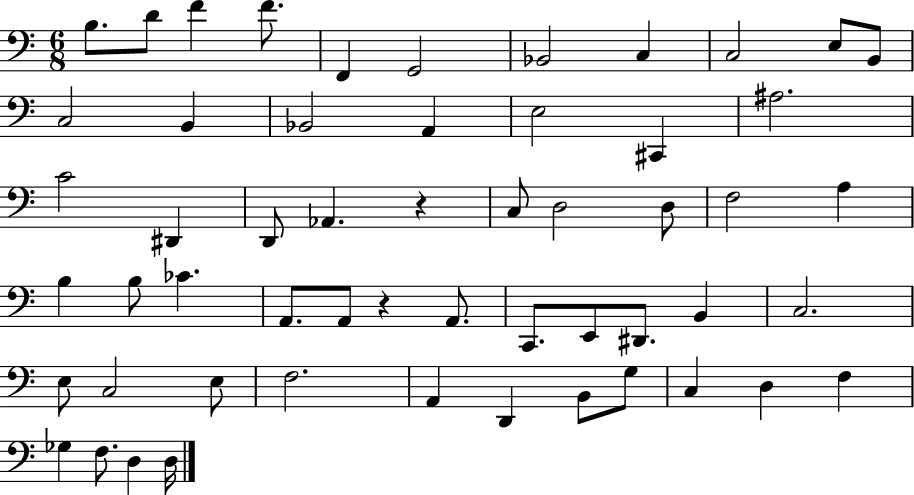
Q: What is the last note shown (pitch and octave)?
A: D3